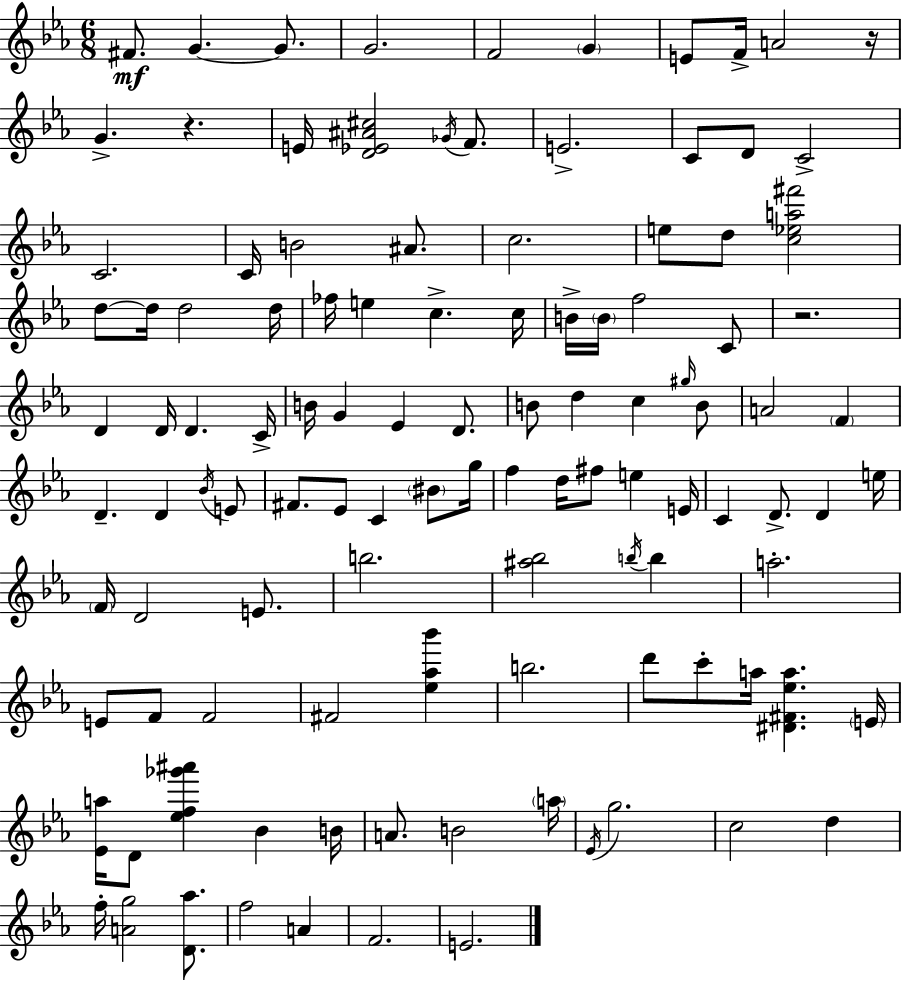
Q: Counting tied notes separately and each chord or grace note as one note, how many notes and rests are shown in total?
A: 112